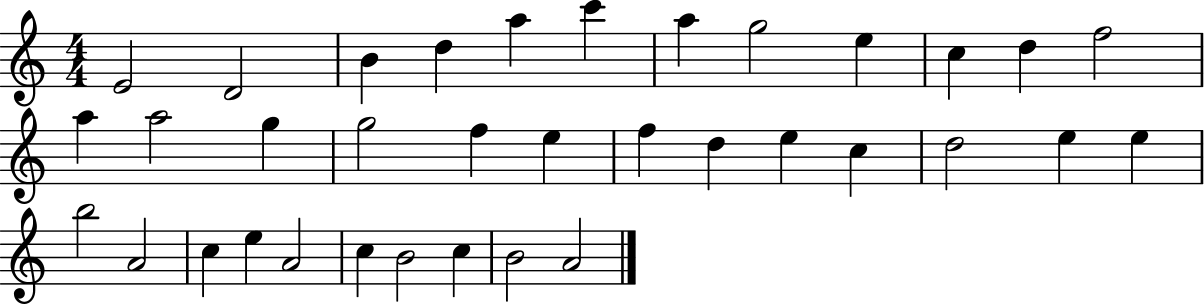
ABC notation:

X:1
T:
M:4/4
L:1/8
K:C
E4 D4 | B2 d2 a2 c'2 | a2 g4 e2 | c2 d2 f4 |
a2 a4 g2 | g4 f2 e2 | f2 d2 e2 c2 | d4 e2 e2 |
b4 A4 | c2 e2 A4 | c2 B4 c2 | B4 A4 |]